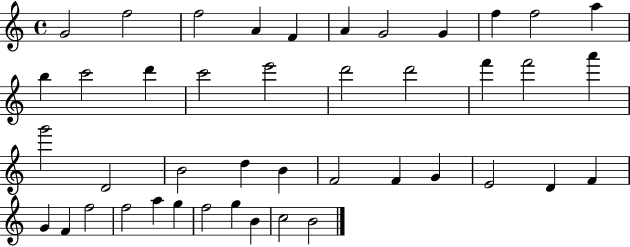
G4/h F5/h F5/h A4/q F4/q A4/q G4/h G4/q F5/q F5/h A5/q B5/q C6/h D6/q C6/h E6/h D6/h D6/h F6/q F6/h A6/q G6/h D4/h B4/h D5/q B4/q F4/h F4/q G4/q E4/h D4/q F4/q G4/q F4/q F5/h F5/h A5/q G5/q F5/h G5/q B4/q C5/h B4/h